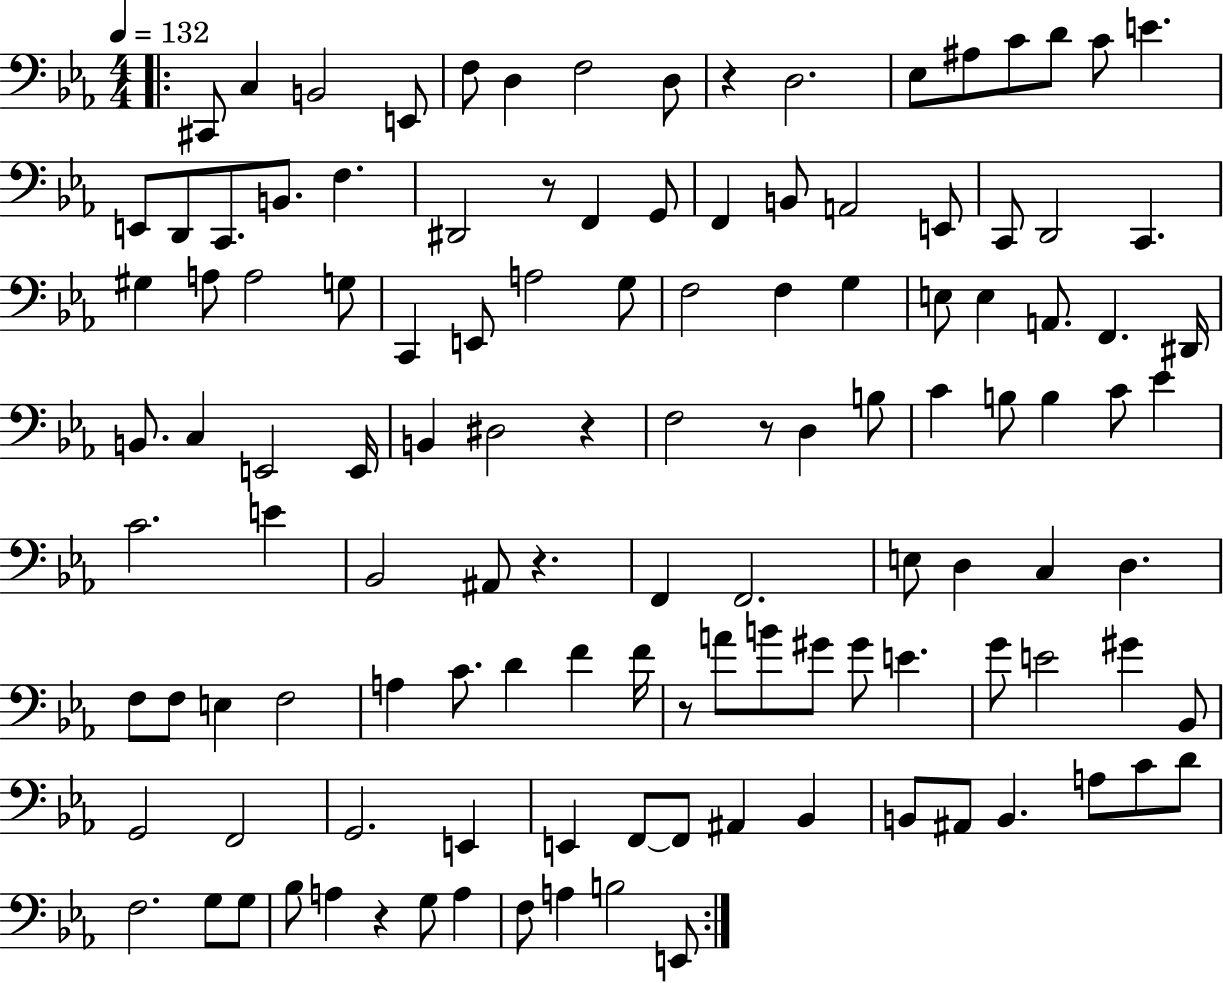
X:1
T:
M:4/4
L:1/8
Q:1/4=132
K:Eb clef=bass
|: ^C,, =C,2 =B,,4 =E,, | F, D,2 F,4 D, | z2 D,6 | E, ^A, C D C =E3 |
=E,, D,, C,,3/2 =B,,3/2 F,3 | ^D,,4 z F,,2 G,, | F,,2 =B,, =A,,4 =E,, | C,, D,,4 C,,3 |
^G,2 =A, =A,4 =G, | C,,2 =E,, =A,4 G, | F,4 F,2 G,2 | =E, =E,2 =A,,3/2 F,,3 ^D,,/2 |
=B,,3/2 C,2 =E,,4 =E,,/2 | =B,,2 ^D,4 z2 | F,4 z D,2 =B, | C2 =B, =B,2 C E2 |
C6 =E2 | B,,4 ^A,, z3 | F,,2 F,,6 | =E, D,2 C,2 D,3 |
F, F, =E,2 F,4 | =A,2 C3/2 D2 F2 F/2 | z =A =B ^G ^G =E3 | G =E4 ^G2 B,, |
G,,4 F,,4 | G,,6 =E,,2 | =E,,2 F,,- F,, ^A,,2 B,,2 | =B,, ^A,, =B,,3 =A, C D |
F,6 G, G, | B, =A,2 z2 G, =A,2 | F, =A,2 =B,4 =E,, :|